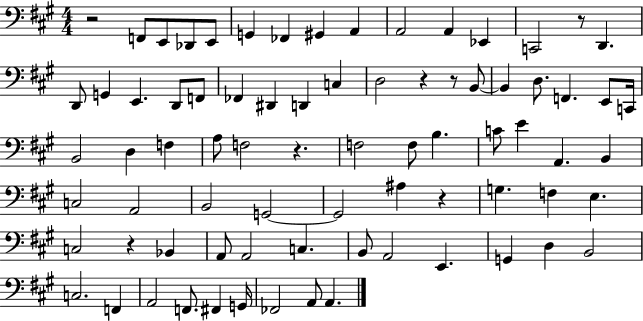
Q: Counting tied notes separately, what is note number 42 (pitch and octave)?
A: C3